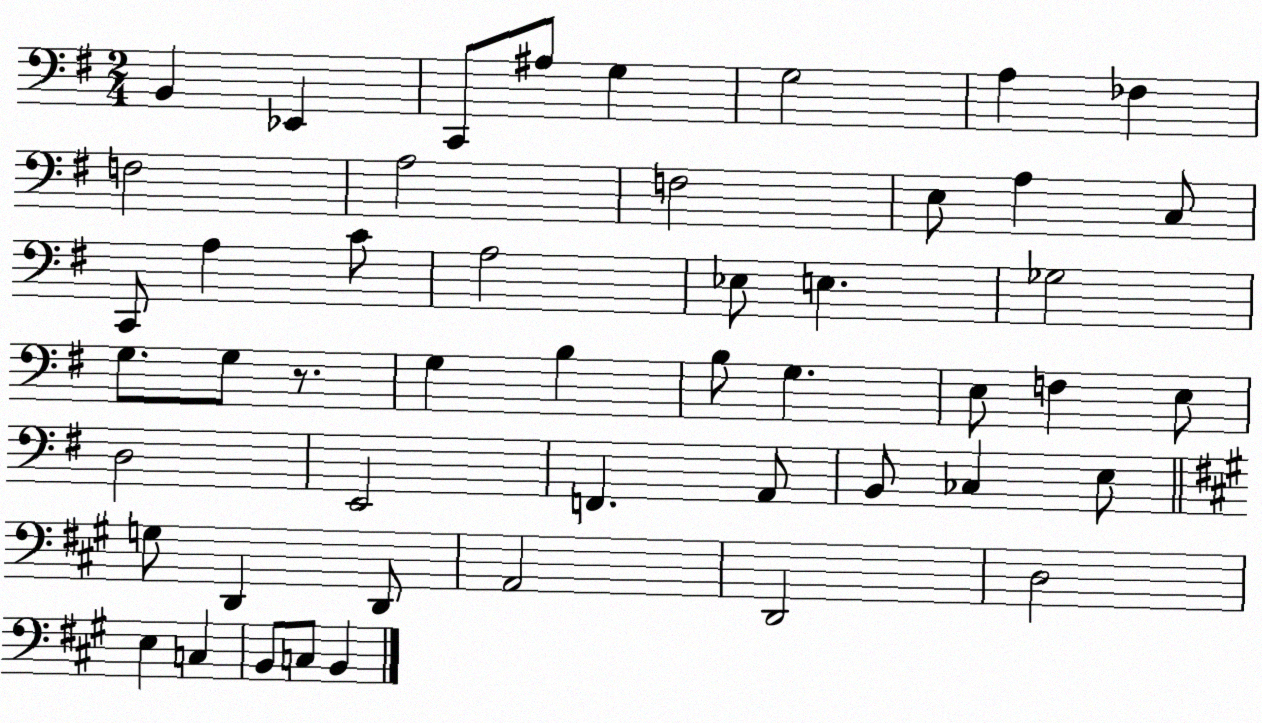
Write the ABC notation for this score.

X:1
T:
M:2/4
L:1/8
K:G clef=bass
B,,2 _E,,2 | C,, ^A, G,2 | G,4 | A,2 _F,2 |
=F,4 | A,4 | =F,4 | E, A,2 C, |
C,, A,2 C | A,4 | _E, =E,3 | _G,4 |
G,3/2 G, z3/2 | G,2 B,2 | B, G,3 | E, =F,2 E, |
D,4 | E,,4 | =F,,3 A,, | B,, _C,2 E, ||
K:A clef=bass
=G, D,,2 D,, | A,,4 | D,,4 | D,4 |
E,2 =C,2 | B,, =C, B,,2 |]